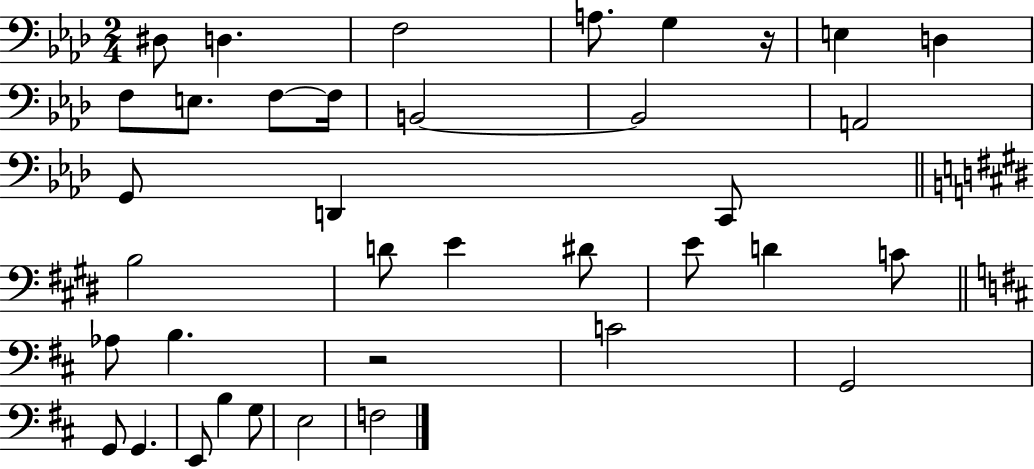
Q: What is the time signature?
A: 2/4